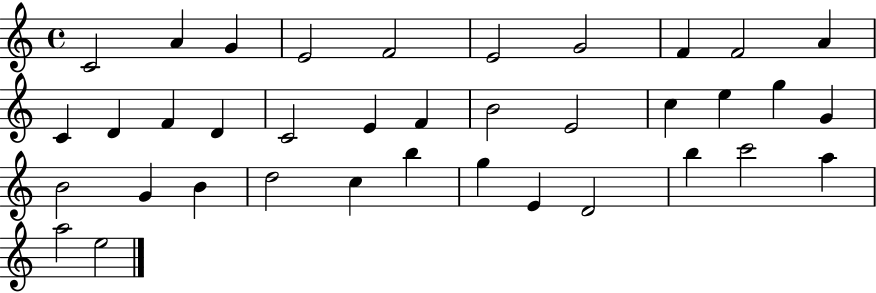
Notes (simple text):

C4/h A4/q G4/q E4/h F4/h E4/h G4/h F4/q F4/h A4/q C4/q D4/q F4/q D4/q C4/h E4/q F4/q B4/h E4/h C5/q E5/q G5/q G4/q B4/h G4/q B4/q D5/h C5/q B5/q G5/q E4/q D4/h B5/q C6/h A5/q A5/h E5/h